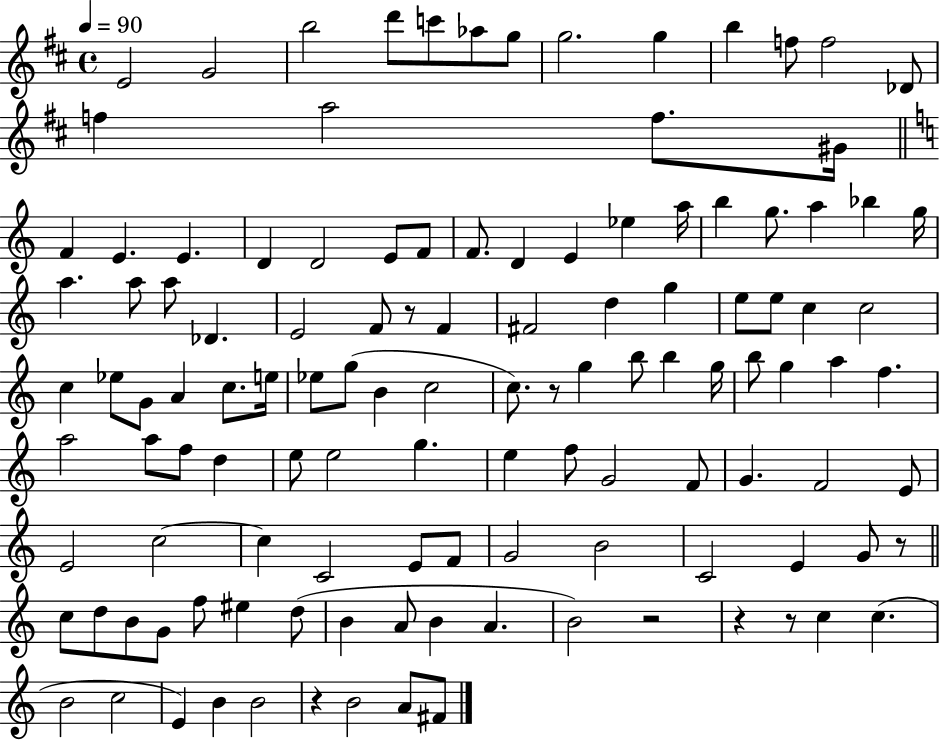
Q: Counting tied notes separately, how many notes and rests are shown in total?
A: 121